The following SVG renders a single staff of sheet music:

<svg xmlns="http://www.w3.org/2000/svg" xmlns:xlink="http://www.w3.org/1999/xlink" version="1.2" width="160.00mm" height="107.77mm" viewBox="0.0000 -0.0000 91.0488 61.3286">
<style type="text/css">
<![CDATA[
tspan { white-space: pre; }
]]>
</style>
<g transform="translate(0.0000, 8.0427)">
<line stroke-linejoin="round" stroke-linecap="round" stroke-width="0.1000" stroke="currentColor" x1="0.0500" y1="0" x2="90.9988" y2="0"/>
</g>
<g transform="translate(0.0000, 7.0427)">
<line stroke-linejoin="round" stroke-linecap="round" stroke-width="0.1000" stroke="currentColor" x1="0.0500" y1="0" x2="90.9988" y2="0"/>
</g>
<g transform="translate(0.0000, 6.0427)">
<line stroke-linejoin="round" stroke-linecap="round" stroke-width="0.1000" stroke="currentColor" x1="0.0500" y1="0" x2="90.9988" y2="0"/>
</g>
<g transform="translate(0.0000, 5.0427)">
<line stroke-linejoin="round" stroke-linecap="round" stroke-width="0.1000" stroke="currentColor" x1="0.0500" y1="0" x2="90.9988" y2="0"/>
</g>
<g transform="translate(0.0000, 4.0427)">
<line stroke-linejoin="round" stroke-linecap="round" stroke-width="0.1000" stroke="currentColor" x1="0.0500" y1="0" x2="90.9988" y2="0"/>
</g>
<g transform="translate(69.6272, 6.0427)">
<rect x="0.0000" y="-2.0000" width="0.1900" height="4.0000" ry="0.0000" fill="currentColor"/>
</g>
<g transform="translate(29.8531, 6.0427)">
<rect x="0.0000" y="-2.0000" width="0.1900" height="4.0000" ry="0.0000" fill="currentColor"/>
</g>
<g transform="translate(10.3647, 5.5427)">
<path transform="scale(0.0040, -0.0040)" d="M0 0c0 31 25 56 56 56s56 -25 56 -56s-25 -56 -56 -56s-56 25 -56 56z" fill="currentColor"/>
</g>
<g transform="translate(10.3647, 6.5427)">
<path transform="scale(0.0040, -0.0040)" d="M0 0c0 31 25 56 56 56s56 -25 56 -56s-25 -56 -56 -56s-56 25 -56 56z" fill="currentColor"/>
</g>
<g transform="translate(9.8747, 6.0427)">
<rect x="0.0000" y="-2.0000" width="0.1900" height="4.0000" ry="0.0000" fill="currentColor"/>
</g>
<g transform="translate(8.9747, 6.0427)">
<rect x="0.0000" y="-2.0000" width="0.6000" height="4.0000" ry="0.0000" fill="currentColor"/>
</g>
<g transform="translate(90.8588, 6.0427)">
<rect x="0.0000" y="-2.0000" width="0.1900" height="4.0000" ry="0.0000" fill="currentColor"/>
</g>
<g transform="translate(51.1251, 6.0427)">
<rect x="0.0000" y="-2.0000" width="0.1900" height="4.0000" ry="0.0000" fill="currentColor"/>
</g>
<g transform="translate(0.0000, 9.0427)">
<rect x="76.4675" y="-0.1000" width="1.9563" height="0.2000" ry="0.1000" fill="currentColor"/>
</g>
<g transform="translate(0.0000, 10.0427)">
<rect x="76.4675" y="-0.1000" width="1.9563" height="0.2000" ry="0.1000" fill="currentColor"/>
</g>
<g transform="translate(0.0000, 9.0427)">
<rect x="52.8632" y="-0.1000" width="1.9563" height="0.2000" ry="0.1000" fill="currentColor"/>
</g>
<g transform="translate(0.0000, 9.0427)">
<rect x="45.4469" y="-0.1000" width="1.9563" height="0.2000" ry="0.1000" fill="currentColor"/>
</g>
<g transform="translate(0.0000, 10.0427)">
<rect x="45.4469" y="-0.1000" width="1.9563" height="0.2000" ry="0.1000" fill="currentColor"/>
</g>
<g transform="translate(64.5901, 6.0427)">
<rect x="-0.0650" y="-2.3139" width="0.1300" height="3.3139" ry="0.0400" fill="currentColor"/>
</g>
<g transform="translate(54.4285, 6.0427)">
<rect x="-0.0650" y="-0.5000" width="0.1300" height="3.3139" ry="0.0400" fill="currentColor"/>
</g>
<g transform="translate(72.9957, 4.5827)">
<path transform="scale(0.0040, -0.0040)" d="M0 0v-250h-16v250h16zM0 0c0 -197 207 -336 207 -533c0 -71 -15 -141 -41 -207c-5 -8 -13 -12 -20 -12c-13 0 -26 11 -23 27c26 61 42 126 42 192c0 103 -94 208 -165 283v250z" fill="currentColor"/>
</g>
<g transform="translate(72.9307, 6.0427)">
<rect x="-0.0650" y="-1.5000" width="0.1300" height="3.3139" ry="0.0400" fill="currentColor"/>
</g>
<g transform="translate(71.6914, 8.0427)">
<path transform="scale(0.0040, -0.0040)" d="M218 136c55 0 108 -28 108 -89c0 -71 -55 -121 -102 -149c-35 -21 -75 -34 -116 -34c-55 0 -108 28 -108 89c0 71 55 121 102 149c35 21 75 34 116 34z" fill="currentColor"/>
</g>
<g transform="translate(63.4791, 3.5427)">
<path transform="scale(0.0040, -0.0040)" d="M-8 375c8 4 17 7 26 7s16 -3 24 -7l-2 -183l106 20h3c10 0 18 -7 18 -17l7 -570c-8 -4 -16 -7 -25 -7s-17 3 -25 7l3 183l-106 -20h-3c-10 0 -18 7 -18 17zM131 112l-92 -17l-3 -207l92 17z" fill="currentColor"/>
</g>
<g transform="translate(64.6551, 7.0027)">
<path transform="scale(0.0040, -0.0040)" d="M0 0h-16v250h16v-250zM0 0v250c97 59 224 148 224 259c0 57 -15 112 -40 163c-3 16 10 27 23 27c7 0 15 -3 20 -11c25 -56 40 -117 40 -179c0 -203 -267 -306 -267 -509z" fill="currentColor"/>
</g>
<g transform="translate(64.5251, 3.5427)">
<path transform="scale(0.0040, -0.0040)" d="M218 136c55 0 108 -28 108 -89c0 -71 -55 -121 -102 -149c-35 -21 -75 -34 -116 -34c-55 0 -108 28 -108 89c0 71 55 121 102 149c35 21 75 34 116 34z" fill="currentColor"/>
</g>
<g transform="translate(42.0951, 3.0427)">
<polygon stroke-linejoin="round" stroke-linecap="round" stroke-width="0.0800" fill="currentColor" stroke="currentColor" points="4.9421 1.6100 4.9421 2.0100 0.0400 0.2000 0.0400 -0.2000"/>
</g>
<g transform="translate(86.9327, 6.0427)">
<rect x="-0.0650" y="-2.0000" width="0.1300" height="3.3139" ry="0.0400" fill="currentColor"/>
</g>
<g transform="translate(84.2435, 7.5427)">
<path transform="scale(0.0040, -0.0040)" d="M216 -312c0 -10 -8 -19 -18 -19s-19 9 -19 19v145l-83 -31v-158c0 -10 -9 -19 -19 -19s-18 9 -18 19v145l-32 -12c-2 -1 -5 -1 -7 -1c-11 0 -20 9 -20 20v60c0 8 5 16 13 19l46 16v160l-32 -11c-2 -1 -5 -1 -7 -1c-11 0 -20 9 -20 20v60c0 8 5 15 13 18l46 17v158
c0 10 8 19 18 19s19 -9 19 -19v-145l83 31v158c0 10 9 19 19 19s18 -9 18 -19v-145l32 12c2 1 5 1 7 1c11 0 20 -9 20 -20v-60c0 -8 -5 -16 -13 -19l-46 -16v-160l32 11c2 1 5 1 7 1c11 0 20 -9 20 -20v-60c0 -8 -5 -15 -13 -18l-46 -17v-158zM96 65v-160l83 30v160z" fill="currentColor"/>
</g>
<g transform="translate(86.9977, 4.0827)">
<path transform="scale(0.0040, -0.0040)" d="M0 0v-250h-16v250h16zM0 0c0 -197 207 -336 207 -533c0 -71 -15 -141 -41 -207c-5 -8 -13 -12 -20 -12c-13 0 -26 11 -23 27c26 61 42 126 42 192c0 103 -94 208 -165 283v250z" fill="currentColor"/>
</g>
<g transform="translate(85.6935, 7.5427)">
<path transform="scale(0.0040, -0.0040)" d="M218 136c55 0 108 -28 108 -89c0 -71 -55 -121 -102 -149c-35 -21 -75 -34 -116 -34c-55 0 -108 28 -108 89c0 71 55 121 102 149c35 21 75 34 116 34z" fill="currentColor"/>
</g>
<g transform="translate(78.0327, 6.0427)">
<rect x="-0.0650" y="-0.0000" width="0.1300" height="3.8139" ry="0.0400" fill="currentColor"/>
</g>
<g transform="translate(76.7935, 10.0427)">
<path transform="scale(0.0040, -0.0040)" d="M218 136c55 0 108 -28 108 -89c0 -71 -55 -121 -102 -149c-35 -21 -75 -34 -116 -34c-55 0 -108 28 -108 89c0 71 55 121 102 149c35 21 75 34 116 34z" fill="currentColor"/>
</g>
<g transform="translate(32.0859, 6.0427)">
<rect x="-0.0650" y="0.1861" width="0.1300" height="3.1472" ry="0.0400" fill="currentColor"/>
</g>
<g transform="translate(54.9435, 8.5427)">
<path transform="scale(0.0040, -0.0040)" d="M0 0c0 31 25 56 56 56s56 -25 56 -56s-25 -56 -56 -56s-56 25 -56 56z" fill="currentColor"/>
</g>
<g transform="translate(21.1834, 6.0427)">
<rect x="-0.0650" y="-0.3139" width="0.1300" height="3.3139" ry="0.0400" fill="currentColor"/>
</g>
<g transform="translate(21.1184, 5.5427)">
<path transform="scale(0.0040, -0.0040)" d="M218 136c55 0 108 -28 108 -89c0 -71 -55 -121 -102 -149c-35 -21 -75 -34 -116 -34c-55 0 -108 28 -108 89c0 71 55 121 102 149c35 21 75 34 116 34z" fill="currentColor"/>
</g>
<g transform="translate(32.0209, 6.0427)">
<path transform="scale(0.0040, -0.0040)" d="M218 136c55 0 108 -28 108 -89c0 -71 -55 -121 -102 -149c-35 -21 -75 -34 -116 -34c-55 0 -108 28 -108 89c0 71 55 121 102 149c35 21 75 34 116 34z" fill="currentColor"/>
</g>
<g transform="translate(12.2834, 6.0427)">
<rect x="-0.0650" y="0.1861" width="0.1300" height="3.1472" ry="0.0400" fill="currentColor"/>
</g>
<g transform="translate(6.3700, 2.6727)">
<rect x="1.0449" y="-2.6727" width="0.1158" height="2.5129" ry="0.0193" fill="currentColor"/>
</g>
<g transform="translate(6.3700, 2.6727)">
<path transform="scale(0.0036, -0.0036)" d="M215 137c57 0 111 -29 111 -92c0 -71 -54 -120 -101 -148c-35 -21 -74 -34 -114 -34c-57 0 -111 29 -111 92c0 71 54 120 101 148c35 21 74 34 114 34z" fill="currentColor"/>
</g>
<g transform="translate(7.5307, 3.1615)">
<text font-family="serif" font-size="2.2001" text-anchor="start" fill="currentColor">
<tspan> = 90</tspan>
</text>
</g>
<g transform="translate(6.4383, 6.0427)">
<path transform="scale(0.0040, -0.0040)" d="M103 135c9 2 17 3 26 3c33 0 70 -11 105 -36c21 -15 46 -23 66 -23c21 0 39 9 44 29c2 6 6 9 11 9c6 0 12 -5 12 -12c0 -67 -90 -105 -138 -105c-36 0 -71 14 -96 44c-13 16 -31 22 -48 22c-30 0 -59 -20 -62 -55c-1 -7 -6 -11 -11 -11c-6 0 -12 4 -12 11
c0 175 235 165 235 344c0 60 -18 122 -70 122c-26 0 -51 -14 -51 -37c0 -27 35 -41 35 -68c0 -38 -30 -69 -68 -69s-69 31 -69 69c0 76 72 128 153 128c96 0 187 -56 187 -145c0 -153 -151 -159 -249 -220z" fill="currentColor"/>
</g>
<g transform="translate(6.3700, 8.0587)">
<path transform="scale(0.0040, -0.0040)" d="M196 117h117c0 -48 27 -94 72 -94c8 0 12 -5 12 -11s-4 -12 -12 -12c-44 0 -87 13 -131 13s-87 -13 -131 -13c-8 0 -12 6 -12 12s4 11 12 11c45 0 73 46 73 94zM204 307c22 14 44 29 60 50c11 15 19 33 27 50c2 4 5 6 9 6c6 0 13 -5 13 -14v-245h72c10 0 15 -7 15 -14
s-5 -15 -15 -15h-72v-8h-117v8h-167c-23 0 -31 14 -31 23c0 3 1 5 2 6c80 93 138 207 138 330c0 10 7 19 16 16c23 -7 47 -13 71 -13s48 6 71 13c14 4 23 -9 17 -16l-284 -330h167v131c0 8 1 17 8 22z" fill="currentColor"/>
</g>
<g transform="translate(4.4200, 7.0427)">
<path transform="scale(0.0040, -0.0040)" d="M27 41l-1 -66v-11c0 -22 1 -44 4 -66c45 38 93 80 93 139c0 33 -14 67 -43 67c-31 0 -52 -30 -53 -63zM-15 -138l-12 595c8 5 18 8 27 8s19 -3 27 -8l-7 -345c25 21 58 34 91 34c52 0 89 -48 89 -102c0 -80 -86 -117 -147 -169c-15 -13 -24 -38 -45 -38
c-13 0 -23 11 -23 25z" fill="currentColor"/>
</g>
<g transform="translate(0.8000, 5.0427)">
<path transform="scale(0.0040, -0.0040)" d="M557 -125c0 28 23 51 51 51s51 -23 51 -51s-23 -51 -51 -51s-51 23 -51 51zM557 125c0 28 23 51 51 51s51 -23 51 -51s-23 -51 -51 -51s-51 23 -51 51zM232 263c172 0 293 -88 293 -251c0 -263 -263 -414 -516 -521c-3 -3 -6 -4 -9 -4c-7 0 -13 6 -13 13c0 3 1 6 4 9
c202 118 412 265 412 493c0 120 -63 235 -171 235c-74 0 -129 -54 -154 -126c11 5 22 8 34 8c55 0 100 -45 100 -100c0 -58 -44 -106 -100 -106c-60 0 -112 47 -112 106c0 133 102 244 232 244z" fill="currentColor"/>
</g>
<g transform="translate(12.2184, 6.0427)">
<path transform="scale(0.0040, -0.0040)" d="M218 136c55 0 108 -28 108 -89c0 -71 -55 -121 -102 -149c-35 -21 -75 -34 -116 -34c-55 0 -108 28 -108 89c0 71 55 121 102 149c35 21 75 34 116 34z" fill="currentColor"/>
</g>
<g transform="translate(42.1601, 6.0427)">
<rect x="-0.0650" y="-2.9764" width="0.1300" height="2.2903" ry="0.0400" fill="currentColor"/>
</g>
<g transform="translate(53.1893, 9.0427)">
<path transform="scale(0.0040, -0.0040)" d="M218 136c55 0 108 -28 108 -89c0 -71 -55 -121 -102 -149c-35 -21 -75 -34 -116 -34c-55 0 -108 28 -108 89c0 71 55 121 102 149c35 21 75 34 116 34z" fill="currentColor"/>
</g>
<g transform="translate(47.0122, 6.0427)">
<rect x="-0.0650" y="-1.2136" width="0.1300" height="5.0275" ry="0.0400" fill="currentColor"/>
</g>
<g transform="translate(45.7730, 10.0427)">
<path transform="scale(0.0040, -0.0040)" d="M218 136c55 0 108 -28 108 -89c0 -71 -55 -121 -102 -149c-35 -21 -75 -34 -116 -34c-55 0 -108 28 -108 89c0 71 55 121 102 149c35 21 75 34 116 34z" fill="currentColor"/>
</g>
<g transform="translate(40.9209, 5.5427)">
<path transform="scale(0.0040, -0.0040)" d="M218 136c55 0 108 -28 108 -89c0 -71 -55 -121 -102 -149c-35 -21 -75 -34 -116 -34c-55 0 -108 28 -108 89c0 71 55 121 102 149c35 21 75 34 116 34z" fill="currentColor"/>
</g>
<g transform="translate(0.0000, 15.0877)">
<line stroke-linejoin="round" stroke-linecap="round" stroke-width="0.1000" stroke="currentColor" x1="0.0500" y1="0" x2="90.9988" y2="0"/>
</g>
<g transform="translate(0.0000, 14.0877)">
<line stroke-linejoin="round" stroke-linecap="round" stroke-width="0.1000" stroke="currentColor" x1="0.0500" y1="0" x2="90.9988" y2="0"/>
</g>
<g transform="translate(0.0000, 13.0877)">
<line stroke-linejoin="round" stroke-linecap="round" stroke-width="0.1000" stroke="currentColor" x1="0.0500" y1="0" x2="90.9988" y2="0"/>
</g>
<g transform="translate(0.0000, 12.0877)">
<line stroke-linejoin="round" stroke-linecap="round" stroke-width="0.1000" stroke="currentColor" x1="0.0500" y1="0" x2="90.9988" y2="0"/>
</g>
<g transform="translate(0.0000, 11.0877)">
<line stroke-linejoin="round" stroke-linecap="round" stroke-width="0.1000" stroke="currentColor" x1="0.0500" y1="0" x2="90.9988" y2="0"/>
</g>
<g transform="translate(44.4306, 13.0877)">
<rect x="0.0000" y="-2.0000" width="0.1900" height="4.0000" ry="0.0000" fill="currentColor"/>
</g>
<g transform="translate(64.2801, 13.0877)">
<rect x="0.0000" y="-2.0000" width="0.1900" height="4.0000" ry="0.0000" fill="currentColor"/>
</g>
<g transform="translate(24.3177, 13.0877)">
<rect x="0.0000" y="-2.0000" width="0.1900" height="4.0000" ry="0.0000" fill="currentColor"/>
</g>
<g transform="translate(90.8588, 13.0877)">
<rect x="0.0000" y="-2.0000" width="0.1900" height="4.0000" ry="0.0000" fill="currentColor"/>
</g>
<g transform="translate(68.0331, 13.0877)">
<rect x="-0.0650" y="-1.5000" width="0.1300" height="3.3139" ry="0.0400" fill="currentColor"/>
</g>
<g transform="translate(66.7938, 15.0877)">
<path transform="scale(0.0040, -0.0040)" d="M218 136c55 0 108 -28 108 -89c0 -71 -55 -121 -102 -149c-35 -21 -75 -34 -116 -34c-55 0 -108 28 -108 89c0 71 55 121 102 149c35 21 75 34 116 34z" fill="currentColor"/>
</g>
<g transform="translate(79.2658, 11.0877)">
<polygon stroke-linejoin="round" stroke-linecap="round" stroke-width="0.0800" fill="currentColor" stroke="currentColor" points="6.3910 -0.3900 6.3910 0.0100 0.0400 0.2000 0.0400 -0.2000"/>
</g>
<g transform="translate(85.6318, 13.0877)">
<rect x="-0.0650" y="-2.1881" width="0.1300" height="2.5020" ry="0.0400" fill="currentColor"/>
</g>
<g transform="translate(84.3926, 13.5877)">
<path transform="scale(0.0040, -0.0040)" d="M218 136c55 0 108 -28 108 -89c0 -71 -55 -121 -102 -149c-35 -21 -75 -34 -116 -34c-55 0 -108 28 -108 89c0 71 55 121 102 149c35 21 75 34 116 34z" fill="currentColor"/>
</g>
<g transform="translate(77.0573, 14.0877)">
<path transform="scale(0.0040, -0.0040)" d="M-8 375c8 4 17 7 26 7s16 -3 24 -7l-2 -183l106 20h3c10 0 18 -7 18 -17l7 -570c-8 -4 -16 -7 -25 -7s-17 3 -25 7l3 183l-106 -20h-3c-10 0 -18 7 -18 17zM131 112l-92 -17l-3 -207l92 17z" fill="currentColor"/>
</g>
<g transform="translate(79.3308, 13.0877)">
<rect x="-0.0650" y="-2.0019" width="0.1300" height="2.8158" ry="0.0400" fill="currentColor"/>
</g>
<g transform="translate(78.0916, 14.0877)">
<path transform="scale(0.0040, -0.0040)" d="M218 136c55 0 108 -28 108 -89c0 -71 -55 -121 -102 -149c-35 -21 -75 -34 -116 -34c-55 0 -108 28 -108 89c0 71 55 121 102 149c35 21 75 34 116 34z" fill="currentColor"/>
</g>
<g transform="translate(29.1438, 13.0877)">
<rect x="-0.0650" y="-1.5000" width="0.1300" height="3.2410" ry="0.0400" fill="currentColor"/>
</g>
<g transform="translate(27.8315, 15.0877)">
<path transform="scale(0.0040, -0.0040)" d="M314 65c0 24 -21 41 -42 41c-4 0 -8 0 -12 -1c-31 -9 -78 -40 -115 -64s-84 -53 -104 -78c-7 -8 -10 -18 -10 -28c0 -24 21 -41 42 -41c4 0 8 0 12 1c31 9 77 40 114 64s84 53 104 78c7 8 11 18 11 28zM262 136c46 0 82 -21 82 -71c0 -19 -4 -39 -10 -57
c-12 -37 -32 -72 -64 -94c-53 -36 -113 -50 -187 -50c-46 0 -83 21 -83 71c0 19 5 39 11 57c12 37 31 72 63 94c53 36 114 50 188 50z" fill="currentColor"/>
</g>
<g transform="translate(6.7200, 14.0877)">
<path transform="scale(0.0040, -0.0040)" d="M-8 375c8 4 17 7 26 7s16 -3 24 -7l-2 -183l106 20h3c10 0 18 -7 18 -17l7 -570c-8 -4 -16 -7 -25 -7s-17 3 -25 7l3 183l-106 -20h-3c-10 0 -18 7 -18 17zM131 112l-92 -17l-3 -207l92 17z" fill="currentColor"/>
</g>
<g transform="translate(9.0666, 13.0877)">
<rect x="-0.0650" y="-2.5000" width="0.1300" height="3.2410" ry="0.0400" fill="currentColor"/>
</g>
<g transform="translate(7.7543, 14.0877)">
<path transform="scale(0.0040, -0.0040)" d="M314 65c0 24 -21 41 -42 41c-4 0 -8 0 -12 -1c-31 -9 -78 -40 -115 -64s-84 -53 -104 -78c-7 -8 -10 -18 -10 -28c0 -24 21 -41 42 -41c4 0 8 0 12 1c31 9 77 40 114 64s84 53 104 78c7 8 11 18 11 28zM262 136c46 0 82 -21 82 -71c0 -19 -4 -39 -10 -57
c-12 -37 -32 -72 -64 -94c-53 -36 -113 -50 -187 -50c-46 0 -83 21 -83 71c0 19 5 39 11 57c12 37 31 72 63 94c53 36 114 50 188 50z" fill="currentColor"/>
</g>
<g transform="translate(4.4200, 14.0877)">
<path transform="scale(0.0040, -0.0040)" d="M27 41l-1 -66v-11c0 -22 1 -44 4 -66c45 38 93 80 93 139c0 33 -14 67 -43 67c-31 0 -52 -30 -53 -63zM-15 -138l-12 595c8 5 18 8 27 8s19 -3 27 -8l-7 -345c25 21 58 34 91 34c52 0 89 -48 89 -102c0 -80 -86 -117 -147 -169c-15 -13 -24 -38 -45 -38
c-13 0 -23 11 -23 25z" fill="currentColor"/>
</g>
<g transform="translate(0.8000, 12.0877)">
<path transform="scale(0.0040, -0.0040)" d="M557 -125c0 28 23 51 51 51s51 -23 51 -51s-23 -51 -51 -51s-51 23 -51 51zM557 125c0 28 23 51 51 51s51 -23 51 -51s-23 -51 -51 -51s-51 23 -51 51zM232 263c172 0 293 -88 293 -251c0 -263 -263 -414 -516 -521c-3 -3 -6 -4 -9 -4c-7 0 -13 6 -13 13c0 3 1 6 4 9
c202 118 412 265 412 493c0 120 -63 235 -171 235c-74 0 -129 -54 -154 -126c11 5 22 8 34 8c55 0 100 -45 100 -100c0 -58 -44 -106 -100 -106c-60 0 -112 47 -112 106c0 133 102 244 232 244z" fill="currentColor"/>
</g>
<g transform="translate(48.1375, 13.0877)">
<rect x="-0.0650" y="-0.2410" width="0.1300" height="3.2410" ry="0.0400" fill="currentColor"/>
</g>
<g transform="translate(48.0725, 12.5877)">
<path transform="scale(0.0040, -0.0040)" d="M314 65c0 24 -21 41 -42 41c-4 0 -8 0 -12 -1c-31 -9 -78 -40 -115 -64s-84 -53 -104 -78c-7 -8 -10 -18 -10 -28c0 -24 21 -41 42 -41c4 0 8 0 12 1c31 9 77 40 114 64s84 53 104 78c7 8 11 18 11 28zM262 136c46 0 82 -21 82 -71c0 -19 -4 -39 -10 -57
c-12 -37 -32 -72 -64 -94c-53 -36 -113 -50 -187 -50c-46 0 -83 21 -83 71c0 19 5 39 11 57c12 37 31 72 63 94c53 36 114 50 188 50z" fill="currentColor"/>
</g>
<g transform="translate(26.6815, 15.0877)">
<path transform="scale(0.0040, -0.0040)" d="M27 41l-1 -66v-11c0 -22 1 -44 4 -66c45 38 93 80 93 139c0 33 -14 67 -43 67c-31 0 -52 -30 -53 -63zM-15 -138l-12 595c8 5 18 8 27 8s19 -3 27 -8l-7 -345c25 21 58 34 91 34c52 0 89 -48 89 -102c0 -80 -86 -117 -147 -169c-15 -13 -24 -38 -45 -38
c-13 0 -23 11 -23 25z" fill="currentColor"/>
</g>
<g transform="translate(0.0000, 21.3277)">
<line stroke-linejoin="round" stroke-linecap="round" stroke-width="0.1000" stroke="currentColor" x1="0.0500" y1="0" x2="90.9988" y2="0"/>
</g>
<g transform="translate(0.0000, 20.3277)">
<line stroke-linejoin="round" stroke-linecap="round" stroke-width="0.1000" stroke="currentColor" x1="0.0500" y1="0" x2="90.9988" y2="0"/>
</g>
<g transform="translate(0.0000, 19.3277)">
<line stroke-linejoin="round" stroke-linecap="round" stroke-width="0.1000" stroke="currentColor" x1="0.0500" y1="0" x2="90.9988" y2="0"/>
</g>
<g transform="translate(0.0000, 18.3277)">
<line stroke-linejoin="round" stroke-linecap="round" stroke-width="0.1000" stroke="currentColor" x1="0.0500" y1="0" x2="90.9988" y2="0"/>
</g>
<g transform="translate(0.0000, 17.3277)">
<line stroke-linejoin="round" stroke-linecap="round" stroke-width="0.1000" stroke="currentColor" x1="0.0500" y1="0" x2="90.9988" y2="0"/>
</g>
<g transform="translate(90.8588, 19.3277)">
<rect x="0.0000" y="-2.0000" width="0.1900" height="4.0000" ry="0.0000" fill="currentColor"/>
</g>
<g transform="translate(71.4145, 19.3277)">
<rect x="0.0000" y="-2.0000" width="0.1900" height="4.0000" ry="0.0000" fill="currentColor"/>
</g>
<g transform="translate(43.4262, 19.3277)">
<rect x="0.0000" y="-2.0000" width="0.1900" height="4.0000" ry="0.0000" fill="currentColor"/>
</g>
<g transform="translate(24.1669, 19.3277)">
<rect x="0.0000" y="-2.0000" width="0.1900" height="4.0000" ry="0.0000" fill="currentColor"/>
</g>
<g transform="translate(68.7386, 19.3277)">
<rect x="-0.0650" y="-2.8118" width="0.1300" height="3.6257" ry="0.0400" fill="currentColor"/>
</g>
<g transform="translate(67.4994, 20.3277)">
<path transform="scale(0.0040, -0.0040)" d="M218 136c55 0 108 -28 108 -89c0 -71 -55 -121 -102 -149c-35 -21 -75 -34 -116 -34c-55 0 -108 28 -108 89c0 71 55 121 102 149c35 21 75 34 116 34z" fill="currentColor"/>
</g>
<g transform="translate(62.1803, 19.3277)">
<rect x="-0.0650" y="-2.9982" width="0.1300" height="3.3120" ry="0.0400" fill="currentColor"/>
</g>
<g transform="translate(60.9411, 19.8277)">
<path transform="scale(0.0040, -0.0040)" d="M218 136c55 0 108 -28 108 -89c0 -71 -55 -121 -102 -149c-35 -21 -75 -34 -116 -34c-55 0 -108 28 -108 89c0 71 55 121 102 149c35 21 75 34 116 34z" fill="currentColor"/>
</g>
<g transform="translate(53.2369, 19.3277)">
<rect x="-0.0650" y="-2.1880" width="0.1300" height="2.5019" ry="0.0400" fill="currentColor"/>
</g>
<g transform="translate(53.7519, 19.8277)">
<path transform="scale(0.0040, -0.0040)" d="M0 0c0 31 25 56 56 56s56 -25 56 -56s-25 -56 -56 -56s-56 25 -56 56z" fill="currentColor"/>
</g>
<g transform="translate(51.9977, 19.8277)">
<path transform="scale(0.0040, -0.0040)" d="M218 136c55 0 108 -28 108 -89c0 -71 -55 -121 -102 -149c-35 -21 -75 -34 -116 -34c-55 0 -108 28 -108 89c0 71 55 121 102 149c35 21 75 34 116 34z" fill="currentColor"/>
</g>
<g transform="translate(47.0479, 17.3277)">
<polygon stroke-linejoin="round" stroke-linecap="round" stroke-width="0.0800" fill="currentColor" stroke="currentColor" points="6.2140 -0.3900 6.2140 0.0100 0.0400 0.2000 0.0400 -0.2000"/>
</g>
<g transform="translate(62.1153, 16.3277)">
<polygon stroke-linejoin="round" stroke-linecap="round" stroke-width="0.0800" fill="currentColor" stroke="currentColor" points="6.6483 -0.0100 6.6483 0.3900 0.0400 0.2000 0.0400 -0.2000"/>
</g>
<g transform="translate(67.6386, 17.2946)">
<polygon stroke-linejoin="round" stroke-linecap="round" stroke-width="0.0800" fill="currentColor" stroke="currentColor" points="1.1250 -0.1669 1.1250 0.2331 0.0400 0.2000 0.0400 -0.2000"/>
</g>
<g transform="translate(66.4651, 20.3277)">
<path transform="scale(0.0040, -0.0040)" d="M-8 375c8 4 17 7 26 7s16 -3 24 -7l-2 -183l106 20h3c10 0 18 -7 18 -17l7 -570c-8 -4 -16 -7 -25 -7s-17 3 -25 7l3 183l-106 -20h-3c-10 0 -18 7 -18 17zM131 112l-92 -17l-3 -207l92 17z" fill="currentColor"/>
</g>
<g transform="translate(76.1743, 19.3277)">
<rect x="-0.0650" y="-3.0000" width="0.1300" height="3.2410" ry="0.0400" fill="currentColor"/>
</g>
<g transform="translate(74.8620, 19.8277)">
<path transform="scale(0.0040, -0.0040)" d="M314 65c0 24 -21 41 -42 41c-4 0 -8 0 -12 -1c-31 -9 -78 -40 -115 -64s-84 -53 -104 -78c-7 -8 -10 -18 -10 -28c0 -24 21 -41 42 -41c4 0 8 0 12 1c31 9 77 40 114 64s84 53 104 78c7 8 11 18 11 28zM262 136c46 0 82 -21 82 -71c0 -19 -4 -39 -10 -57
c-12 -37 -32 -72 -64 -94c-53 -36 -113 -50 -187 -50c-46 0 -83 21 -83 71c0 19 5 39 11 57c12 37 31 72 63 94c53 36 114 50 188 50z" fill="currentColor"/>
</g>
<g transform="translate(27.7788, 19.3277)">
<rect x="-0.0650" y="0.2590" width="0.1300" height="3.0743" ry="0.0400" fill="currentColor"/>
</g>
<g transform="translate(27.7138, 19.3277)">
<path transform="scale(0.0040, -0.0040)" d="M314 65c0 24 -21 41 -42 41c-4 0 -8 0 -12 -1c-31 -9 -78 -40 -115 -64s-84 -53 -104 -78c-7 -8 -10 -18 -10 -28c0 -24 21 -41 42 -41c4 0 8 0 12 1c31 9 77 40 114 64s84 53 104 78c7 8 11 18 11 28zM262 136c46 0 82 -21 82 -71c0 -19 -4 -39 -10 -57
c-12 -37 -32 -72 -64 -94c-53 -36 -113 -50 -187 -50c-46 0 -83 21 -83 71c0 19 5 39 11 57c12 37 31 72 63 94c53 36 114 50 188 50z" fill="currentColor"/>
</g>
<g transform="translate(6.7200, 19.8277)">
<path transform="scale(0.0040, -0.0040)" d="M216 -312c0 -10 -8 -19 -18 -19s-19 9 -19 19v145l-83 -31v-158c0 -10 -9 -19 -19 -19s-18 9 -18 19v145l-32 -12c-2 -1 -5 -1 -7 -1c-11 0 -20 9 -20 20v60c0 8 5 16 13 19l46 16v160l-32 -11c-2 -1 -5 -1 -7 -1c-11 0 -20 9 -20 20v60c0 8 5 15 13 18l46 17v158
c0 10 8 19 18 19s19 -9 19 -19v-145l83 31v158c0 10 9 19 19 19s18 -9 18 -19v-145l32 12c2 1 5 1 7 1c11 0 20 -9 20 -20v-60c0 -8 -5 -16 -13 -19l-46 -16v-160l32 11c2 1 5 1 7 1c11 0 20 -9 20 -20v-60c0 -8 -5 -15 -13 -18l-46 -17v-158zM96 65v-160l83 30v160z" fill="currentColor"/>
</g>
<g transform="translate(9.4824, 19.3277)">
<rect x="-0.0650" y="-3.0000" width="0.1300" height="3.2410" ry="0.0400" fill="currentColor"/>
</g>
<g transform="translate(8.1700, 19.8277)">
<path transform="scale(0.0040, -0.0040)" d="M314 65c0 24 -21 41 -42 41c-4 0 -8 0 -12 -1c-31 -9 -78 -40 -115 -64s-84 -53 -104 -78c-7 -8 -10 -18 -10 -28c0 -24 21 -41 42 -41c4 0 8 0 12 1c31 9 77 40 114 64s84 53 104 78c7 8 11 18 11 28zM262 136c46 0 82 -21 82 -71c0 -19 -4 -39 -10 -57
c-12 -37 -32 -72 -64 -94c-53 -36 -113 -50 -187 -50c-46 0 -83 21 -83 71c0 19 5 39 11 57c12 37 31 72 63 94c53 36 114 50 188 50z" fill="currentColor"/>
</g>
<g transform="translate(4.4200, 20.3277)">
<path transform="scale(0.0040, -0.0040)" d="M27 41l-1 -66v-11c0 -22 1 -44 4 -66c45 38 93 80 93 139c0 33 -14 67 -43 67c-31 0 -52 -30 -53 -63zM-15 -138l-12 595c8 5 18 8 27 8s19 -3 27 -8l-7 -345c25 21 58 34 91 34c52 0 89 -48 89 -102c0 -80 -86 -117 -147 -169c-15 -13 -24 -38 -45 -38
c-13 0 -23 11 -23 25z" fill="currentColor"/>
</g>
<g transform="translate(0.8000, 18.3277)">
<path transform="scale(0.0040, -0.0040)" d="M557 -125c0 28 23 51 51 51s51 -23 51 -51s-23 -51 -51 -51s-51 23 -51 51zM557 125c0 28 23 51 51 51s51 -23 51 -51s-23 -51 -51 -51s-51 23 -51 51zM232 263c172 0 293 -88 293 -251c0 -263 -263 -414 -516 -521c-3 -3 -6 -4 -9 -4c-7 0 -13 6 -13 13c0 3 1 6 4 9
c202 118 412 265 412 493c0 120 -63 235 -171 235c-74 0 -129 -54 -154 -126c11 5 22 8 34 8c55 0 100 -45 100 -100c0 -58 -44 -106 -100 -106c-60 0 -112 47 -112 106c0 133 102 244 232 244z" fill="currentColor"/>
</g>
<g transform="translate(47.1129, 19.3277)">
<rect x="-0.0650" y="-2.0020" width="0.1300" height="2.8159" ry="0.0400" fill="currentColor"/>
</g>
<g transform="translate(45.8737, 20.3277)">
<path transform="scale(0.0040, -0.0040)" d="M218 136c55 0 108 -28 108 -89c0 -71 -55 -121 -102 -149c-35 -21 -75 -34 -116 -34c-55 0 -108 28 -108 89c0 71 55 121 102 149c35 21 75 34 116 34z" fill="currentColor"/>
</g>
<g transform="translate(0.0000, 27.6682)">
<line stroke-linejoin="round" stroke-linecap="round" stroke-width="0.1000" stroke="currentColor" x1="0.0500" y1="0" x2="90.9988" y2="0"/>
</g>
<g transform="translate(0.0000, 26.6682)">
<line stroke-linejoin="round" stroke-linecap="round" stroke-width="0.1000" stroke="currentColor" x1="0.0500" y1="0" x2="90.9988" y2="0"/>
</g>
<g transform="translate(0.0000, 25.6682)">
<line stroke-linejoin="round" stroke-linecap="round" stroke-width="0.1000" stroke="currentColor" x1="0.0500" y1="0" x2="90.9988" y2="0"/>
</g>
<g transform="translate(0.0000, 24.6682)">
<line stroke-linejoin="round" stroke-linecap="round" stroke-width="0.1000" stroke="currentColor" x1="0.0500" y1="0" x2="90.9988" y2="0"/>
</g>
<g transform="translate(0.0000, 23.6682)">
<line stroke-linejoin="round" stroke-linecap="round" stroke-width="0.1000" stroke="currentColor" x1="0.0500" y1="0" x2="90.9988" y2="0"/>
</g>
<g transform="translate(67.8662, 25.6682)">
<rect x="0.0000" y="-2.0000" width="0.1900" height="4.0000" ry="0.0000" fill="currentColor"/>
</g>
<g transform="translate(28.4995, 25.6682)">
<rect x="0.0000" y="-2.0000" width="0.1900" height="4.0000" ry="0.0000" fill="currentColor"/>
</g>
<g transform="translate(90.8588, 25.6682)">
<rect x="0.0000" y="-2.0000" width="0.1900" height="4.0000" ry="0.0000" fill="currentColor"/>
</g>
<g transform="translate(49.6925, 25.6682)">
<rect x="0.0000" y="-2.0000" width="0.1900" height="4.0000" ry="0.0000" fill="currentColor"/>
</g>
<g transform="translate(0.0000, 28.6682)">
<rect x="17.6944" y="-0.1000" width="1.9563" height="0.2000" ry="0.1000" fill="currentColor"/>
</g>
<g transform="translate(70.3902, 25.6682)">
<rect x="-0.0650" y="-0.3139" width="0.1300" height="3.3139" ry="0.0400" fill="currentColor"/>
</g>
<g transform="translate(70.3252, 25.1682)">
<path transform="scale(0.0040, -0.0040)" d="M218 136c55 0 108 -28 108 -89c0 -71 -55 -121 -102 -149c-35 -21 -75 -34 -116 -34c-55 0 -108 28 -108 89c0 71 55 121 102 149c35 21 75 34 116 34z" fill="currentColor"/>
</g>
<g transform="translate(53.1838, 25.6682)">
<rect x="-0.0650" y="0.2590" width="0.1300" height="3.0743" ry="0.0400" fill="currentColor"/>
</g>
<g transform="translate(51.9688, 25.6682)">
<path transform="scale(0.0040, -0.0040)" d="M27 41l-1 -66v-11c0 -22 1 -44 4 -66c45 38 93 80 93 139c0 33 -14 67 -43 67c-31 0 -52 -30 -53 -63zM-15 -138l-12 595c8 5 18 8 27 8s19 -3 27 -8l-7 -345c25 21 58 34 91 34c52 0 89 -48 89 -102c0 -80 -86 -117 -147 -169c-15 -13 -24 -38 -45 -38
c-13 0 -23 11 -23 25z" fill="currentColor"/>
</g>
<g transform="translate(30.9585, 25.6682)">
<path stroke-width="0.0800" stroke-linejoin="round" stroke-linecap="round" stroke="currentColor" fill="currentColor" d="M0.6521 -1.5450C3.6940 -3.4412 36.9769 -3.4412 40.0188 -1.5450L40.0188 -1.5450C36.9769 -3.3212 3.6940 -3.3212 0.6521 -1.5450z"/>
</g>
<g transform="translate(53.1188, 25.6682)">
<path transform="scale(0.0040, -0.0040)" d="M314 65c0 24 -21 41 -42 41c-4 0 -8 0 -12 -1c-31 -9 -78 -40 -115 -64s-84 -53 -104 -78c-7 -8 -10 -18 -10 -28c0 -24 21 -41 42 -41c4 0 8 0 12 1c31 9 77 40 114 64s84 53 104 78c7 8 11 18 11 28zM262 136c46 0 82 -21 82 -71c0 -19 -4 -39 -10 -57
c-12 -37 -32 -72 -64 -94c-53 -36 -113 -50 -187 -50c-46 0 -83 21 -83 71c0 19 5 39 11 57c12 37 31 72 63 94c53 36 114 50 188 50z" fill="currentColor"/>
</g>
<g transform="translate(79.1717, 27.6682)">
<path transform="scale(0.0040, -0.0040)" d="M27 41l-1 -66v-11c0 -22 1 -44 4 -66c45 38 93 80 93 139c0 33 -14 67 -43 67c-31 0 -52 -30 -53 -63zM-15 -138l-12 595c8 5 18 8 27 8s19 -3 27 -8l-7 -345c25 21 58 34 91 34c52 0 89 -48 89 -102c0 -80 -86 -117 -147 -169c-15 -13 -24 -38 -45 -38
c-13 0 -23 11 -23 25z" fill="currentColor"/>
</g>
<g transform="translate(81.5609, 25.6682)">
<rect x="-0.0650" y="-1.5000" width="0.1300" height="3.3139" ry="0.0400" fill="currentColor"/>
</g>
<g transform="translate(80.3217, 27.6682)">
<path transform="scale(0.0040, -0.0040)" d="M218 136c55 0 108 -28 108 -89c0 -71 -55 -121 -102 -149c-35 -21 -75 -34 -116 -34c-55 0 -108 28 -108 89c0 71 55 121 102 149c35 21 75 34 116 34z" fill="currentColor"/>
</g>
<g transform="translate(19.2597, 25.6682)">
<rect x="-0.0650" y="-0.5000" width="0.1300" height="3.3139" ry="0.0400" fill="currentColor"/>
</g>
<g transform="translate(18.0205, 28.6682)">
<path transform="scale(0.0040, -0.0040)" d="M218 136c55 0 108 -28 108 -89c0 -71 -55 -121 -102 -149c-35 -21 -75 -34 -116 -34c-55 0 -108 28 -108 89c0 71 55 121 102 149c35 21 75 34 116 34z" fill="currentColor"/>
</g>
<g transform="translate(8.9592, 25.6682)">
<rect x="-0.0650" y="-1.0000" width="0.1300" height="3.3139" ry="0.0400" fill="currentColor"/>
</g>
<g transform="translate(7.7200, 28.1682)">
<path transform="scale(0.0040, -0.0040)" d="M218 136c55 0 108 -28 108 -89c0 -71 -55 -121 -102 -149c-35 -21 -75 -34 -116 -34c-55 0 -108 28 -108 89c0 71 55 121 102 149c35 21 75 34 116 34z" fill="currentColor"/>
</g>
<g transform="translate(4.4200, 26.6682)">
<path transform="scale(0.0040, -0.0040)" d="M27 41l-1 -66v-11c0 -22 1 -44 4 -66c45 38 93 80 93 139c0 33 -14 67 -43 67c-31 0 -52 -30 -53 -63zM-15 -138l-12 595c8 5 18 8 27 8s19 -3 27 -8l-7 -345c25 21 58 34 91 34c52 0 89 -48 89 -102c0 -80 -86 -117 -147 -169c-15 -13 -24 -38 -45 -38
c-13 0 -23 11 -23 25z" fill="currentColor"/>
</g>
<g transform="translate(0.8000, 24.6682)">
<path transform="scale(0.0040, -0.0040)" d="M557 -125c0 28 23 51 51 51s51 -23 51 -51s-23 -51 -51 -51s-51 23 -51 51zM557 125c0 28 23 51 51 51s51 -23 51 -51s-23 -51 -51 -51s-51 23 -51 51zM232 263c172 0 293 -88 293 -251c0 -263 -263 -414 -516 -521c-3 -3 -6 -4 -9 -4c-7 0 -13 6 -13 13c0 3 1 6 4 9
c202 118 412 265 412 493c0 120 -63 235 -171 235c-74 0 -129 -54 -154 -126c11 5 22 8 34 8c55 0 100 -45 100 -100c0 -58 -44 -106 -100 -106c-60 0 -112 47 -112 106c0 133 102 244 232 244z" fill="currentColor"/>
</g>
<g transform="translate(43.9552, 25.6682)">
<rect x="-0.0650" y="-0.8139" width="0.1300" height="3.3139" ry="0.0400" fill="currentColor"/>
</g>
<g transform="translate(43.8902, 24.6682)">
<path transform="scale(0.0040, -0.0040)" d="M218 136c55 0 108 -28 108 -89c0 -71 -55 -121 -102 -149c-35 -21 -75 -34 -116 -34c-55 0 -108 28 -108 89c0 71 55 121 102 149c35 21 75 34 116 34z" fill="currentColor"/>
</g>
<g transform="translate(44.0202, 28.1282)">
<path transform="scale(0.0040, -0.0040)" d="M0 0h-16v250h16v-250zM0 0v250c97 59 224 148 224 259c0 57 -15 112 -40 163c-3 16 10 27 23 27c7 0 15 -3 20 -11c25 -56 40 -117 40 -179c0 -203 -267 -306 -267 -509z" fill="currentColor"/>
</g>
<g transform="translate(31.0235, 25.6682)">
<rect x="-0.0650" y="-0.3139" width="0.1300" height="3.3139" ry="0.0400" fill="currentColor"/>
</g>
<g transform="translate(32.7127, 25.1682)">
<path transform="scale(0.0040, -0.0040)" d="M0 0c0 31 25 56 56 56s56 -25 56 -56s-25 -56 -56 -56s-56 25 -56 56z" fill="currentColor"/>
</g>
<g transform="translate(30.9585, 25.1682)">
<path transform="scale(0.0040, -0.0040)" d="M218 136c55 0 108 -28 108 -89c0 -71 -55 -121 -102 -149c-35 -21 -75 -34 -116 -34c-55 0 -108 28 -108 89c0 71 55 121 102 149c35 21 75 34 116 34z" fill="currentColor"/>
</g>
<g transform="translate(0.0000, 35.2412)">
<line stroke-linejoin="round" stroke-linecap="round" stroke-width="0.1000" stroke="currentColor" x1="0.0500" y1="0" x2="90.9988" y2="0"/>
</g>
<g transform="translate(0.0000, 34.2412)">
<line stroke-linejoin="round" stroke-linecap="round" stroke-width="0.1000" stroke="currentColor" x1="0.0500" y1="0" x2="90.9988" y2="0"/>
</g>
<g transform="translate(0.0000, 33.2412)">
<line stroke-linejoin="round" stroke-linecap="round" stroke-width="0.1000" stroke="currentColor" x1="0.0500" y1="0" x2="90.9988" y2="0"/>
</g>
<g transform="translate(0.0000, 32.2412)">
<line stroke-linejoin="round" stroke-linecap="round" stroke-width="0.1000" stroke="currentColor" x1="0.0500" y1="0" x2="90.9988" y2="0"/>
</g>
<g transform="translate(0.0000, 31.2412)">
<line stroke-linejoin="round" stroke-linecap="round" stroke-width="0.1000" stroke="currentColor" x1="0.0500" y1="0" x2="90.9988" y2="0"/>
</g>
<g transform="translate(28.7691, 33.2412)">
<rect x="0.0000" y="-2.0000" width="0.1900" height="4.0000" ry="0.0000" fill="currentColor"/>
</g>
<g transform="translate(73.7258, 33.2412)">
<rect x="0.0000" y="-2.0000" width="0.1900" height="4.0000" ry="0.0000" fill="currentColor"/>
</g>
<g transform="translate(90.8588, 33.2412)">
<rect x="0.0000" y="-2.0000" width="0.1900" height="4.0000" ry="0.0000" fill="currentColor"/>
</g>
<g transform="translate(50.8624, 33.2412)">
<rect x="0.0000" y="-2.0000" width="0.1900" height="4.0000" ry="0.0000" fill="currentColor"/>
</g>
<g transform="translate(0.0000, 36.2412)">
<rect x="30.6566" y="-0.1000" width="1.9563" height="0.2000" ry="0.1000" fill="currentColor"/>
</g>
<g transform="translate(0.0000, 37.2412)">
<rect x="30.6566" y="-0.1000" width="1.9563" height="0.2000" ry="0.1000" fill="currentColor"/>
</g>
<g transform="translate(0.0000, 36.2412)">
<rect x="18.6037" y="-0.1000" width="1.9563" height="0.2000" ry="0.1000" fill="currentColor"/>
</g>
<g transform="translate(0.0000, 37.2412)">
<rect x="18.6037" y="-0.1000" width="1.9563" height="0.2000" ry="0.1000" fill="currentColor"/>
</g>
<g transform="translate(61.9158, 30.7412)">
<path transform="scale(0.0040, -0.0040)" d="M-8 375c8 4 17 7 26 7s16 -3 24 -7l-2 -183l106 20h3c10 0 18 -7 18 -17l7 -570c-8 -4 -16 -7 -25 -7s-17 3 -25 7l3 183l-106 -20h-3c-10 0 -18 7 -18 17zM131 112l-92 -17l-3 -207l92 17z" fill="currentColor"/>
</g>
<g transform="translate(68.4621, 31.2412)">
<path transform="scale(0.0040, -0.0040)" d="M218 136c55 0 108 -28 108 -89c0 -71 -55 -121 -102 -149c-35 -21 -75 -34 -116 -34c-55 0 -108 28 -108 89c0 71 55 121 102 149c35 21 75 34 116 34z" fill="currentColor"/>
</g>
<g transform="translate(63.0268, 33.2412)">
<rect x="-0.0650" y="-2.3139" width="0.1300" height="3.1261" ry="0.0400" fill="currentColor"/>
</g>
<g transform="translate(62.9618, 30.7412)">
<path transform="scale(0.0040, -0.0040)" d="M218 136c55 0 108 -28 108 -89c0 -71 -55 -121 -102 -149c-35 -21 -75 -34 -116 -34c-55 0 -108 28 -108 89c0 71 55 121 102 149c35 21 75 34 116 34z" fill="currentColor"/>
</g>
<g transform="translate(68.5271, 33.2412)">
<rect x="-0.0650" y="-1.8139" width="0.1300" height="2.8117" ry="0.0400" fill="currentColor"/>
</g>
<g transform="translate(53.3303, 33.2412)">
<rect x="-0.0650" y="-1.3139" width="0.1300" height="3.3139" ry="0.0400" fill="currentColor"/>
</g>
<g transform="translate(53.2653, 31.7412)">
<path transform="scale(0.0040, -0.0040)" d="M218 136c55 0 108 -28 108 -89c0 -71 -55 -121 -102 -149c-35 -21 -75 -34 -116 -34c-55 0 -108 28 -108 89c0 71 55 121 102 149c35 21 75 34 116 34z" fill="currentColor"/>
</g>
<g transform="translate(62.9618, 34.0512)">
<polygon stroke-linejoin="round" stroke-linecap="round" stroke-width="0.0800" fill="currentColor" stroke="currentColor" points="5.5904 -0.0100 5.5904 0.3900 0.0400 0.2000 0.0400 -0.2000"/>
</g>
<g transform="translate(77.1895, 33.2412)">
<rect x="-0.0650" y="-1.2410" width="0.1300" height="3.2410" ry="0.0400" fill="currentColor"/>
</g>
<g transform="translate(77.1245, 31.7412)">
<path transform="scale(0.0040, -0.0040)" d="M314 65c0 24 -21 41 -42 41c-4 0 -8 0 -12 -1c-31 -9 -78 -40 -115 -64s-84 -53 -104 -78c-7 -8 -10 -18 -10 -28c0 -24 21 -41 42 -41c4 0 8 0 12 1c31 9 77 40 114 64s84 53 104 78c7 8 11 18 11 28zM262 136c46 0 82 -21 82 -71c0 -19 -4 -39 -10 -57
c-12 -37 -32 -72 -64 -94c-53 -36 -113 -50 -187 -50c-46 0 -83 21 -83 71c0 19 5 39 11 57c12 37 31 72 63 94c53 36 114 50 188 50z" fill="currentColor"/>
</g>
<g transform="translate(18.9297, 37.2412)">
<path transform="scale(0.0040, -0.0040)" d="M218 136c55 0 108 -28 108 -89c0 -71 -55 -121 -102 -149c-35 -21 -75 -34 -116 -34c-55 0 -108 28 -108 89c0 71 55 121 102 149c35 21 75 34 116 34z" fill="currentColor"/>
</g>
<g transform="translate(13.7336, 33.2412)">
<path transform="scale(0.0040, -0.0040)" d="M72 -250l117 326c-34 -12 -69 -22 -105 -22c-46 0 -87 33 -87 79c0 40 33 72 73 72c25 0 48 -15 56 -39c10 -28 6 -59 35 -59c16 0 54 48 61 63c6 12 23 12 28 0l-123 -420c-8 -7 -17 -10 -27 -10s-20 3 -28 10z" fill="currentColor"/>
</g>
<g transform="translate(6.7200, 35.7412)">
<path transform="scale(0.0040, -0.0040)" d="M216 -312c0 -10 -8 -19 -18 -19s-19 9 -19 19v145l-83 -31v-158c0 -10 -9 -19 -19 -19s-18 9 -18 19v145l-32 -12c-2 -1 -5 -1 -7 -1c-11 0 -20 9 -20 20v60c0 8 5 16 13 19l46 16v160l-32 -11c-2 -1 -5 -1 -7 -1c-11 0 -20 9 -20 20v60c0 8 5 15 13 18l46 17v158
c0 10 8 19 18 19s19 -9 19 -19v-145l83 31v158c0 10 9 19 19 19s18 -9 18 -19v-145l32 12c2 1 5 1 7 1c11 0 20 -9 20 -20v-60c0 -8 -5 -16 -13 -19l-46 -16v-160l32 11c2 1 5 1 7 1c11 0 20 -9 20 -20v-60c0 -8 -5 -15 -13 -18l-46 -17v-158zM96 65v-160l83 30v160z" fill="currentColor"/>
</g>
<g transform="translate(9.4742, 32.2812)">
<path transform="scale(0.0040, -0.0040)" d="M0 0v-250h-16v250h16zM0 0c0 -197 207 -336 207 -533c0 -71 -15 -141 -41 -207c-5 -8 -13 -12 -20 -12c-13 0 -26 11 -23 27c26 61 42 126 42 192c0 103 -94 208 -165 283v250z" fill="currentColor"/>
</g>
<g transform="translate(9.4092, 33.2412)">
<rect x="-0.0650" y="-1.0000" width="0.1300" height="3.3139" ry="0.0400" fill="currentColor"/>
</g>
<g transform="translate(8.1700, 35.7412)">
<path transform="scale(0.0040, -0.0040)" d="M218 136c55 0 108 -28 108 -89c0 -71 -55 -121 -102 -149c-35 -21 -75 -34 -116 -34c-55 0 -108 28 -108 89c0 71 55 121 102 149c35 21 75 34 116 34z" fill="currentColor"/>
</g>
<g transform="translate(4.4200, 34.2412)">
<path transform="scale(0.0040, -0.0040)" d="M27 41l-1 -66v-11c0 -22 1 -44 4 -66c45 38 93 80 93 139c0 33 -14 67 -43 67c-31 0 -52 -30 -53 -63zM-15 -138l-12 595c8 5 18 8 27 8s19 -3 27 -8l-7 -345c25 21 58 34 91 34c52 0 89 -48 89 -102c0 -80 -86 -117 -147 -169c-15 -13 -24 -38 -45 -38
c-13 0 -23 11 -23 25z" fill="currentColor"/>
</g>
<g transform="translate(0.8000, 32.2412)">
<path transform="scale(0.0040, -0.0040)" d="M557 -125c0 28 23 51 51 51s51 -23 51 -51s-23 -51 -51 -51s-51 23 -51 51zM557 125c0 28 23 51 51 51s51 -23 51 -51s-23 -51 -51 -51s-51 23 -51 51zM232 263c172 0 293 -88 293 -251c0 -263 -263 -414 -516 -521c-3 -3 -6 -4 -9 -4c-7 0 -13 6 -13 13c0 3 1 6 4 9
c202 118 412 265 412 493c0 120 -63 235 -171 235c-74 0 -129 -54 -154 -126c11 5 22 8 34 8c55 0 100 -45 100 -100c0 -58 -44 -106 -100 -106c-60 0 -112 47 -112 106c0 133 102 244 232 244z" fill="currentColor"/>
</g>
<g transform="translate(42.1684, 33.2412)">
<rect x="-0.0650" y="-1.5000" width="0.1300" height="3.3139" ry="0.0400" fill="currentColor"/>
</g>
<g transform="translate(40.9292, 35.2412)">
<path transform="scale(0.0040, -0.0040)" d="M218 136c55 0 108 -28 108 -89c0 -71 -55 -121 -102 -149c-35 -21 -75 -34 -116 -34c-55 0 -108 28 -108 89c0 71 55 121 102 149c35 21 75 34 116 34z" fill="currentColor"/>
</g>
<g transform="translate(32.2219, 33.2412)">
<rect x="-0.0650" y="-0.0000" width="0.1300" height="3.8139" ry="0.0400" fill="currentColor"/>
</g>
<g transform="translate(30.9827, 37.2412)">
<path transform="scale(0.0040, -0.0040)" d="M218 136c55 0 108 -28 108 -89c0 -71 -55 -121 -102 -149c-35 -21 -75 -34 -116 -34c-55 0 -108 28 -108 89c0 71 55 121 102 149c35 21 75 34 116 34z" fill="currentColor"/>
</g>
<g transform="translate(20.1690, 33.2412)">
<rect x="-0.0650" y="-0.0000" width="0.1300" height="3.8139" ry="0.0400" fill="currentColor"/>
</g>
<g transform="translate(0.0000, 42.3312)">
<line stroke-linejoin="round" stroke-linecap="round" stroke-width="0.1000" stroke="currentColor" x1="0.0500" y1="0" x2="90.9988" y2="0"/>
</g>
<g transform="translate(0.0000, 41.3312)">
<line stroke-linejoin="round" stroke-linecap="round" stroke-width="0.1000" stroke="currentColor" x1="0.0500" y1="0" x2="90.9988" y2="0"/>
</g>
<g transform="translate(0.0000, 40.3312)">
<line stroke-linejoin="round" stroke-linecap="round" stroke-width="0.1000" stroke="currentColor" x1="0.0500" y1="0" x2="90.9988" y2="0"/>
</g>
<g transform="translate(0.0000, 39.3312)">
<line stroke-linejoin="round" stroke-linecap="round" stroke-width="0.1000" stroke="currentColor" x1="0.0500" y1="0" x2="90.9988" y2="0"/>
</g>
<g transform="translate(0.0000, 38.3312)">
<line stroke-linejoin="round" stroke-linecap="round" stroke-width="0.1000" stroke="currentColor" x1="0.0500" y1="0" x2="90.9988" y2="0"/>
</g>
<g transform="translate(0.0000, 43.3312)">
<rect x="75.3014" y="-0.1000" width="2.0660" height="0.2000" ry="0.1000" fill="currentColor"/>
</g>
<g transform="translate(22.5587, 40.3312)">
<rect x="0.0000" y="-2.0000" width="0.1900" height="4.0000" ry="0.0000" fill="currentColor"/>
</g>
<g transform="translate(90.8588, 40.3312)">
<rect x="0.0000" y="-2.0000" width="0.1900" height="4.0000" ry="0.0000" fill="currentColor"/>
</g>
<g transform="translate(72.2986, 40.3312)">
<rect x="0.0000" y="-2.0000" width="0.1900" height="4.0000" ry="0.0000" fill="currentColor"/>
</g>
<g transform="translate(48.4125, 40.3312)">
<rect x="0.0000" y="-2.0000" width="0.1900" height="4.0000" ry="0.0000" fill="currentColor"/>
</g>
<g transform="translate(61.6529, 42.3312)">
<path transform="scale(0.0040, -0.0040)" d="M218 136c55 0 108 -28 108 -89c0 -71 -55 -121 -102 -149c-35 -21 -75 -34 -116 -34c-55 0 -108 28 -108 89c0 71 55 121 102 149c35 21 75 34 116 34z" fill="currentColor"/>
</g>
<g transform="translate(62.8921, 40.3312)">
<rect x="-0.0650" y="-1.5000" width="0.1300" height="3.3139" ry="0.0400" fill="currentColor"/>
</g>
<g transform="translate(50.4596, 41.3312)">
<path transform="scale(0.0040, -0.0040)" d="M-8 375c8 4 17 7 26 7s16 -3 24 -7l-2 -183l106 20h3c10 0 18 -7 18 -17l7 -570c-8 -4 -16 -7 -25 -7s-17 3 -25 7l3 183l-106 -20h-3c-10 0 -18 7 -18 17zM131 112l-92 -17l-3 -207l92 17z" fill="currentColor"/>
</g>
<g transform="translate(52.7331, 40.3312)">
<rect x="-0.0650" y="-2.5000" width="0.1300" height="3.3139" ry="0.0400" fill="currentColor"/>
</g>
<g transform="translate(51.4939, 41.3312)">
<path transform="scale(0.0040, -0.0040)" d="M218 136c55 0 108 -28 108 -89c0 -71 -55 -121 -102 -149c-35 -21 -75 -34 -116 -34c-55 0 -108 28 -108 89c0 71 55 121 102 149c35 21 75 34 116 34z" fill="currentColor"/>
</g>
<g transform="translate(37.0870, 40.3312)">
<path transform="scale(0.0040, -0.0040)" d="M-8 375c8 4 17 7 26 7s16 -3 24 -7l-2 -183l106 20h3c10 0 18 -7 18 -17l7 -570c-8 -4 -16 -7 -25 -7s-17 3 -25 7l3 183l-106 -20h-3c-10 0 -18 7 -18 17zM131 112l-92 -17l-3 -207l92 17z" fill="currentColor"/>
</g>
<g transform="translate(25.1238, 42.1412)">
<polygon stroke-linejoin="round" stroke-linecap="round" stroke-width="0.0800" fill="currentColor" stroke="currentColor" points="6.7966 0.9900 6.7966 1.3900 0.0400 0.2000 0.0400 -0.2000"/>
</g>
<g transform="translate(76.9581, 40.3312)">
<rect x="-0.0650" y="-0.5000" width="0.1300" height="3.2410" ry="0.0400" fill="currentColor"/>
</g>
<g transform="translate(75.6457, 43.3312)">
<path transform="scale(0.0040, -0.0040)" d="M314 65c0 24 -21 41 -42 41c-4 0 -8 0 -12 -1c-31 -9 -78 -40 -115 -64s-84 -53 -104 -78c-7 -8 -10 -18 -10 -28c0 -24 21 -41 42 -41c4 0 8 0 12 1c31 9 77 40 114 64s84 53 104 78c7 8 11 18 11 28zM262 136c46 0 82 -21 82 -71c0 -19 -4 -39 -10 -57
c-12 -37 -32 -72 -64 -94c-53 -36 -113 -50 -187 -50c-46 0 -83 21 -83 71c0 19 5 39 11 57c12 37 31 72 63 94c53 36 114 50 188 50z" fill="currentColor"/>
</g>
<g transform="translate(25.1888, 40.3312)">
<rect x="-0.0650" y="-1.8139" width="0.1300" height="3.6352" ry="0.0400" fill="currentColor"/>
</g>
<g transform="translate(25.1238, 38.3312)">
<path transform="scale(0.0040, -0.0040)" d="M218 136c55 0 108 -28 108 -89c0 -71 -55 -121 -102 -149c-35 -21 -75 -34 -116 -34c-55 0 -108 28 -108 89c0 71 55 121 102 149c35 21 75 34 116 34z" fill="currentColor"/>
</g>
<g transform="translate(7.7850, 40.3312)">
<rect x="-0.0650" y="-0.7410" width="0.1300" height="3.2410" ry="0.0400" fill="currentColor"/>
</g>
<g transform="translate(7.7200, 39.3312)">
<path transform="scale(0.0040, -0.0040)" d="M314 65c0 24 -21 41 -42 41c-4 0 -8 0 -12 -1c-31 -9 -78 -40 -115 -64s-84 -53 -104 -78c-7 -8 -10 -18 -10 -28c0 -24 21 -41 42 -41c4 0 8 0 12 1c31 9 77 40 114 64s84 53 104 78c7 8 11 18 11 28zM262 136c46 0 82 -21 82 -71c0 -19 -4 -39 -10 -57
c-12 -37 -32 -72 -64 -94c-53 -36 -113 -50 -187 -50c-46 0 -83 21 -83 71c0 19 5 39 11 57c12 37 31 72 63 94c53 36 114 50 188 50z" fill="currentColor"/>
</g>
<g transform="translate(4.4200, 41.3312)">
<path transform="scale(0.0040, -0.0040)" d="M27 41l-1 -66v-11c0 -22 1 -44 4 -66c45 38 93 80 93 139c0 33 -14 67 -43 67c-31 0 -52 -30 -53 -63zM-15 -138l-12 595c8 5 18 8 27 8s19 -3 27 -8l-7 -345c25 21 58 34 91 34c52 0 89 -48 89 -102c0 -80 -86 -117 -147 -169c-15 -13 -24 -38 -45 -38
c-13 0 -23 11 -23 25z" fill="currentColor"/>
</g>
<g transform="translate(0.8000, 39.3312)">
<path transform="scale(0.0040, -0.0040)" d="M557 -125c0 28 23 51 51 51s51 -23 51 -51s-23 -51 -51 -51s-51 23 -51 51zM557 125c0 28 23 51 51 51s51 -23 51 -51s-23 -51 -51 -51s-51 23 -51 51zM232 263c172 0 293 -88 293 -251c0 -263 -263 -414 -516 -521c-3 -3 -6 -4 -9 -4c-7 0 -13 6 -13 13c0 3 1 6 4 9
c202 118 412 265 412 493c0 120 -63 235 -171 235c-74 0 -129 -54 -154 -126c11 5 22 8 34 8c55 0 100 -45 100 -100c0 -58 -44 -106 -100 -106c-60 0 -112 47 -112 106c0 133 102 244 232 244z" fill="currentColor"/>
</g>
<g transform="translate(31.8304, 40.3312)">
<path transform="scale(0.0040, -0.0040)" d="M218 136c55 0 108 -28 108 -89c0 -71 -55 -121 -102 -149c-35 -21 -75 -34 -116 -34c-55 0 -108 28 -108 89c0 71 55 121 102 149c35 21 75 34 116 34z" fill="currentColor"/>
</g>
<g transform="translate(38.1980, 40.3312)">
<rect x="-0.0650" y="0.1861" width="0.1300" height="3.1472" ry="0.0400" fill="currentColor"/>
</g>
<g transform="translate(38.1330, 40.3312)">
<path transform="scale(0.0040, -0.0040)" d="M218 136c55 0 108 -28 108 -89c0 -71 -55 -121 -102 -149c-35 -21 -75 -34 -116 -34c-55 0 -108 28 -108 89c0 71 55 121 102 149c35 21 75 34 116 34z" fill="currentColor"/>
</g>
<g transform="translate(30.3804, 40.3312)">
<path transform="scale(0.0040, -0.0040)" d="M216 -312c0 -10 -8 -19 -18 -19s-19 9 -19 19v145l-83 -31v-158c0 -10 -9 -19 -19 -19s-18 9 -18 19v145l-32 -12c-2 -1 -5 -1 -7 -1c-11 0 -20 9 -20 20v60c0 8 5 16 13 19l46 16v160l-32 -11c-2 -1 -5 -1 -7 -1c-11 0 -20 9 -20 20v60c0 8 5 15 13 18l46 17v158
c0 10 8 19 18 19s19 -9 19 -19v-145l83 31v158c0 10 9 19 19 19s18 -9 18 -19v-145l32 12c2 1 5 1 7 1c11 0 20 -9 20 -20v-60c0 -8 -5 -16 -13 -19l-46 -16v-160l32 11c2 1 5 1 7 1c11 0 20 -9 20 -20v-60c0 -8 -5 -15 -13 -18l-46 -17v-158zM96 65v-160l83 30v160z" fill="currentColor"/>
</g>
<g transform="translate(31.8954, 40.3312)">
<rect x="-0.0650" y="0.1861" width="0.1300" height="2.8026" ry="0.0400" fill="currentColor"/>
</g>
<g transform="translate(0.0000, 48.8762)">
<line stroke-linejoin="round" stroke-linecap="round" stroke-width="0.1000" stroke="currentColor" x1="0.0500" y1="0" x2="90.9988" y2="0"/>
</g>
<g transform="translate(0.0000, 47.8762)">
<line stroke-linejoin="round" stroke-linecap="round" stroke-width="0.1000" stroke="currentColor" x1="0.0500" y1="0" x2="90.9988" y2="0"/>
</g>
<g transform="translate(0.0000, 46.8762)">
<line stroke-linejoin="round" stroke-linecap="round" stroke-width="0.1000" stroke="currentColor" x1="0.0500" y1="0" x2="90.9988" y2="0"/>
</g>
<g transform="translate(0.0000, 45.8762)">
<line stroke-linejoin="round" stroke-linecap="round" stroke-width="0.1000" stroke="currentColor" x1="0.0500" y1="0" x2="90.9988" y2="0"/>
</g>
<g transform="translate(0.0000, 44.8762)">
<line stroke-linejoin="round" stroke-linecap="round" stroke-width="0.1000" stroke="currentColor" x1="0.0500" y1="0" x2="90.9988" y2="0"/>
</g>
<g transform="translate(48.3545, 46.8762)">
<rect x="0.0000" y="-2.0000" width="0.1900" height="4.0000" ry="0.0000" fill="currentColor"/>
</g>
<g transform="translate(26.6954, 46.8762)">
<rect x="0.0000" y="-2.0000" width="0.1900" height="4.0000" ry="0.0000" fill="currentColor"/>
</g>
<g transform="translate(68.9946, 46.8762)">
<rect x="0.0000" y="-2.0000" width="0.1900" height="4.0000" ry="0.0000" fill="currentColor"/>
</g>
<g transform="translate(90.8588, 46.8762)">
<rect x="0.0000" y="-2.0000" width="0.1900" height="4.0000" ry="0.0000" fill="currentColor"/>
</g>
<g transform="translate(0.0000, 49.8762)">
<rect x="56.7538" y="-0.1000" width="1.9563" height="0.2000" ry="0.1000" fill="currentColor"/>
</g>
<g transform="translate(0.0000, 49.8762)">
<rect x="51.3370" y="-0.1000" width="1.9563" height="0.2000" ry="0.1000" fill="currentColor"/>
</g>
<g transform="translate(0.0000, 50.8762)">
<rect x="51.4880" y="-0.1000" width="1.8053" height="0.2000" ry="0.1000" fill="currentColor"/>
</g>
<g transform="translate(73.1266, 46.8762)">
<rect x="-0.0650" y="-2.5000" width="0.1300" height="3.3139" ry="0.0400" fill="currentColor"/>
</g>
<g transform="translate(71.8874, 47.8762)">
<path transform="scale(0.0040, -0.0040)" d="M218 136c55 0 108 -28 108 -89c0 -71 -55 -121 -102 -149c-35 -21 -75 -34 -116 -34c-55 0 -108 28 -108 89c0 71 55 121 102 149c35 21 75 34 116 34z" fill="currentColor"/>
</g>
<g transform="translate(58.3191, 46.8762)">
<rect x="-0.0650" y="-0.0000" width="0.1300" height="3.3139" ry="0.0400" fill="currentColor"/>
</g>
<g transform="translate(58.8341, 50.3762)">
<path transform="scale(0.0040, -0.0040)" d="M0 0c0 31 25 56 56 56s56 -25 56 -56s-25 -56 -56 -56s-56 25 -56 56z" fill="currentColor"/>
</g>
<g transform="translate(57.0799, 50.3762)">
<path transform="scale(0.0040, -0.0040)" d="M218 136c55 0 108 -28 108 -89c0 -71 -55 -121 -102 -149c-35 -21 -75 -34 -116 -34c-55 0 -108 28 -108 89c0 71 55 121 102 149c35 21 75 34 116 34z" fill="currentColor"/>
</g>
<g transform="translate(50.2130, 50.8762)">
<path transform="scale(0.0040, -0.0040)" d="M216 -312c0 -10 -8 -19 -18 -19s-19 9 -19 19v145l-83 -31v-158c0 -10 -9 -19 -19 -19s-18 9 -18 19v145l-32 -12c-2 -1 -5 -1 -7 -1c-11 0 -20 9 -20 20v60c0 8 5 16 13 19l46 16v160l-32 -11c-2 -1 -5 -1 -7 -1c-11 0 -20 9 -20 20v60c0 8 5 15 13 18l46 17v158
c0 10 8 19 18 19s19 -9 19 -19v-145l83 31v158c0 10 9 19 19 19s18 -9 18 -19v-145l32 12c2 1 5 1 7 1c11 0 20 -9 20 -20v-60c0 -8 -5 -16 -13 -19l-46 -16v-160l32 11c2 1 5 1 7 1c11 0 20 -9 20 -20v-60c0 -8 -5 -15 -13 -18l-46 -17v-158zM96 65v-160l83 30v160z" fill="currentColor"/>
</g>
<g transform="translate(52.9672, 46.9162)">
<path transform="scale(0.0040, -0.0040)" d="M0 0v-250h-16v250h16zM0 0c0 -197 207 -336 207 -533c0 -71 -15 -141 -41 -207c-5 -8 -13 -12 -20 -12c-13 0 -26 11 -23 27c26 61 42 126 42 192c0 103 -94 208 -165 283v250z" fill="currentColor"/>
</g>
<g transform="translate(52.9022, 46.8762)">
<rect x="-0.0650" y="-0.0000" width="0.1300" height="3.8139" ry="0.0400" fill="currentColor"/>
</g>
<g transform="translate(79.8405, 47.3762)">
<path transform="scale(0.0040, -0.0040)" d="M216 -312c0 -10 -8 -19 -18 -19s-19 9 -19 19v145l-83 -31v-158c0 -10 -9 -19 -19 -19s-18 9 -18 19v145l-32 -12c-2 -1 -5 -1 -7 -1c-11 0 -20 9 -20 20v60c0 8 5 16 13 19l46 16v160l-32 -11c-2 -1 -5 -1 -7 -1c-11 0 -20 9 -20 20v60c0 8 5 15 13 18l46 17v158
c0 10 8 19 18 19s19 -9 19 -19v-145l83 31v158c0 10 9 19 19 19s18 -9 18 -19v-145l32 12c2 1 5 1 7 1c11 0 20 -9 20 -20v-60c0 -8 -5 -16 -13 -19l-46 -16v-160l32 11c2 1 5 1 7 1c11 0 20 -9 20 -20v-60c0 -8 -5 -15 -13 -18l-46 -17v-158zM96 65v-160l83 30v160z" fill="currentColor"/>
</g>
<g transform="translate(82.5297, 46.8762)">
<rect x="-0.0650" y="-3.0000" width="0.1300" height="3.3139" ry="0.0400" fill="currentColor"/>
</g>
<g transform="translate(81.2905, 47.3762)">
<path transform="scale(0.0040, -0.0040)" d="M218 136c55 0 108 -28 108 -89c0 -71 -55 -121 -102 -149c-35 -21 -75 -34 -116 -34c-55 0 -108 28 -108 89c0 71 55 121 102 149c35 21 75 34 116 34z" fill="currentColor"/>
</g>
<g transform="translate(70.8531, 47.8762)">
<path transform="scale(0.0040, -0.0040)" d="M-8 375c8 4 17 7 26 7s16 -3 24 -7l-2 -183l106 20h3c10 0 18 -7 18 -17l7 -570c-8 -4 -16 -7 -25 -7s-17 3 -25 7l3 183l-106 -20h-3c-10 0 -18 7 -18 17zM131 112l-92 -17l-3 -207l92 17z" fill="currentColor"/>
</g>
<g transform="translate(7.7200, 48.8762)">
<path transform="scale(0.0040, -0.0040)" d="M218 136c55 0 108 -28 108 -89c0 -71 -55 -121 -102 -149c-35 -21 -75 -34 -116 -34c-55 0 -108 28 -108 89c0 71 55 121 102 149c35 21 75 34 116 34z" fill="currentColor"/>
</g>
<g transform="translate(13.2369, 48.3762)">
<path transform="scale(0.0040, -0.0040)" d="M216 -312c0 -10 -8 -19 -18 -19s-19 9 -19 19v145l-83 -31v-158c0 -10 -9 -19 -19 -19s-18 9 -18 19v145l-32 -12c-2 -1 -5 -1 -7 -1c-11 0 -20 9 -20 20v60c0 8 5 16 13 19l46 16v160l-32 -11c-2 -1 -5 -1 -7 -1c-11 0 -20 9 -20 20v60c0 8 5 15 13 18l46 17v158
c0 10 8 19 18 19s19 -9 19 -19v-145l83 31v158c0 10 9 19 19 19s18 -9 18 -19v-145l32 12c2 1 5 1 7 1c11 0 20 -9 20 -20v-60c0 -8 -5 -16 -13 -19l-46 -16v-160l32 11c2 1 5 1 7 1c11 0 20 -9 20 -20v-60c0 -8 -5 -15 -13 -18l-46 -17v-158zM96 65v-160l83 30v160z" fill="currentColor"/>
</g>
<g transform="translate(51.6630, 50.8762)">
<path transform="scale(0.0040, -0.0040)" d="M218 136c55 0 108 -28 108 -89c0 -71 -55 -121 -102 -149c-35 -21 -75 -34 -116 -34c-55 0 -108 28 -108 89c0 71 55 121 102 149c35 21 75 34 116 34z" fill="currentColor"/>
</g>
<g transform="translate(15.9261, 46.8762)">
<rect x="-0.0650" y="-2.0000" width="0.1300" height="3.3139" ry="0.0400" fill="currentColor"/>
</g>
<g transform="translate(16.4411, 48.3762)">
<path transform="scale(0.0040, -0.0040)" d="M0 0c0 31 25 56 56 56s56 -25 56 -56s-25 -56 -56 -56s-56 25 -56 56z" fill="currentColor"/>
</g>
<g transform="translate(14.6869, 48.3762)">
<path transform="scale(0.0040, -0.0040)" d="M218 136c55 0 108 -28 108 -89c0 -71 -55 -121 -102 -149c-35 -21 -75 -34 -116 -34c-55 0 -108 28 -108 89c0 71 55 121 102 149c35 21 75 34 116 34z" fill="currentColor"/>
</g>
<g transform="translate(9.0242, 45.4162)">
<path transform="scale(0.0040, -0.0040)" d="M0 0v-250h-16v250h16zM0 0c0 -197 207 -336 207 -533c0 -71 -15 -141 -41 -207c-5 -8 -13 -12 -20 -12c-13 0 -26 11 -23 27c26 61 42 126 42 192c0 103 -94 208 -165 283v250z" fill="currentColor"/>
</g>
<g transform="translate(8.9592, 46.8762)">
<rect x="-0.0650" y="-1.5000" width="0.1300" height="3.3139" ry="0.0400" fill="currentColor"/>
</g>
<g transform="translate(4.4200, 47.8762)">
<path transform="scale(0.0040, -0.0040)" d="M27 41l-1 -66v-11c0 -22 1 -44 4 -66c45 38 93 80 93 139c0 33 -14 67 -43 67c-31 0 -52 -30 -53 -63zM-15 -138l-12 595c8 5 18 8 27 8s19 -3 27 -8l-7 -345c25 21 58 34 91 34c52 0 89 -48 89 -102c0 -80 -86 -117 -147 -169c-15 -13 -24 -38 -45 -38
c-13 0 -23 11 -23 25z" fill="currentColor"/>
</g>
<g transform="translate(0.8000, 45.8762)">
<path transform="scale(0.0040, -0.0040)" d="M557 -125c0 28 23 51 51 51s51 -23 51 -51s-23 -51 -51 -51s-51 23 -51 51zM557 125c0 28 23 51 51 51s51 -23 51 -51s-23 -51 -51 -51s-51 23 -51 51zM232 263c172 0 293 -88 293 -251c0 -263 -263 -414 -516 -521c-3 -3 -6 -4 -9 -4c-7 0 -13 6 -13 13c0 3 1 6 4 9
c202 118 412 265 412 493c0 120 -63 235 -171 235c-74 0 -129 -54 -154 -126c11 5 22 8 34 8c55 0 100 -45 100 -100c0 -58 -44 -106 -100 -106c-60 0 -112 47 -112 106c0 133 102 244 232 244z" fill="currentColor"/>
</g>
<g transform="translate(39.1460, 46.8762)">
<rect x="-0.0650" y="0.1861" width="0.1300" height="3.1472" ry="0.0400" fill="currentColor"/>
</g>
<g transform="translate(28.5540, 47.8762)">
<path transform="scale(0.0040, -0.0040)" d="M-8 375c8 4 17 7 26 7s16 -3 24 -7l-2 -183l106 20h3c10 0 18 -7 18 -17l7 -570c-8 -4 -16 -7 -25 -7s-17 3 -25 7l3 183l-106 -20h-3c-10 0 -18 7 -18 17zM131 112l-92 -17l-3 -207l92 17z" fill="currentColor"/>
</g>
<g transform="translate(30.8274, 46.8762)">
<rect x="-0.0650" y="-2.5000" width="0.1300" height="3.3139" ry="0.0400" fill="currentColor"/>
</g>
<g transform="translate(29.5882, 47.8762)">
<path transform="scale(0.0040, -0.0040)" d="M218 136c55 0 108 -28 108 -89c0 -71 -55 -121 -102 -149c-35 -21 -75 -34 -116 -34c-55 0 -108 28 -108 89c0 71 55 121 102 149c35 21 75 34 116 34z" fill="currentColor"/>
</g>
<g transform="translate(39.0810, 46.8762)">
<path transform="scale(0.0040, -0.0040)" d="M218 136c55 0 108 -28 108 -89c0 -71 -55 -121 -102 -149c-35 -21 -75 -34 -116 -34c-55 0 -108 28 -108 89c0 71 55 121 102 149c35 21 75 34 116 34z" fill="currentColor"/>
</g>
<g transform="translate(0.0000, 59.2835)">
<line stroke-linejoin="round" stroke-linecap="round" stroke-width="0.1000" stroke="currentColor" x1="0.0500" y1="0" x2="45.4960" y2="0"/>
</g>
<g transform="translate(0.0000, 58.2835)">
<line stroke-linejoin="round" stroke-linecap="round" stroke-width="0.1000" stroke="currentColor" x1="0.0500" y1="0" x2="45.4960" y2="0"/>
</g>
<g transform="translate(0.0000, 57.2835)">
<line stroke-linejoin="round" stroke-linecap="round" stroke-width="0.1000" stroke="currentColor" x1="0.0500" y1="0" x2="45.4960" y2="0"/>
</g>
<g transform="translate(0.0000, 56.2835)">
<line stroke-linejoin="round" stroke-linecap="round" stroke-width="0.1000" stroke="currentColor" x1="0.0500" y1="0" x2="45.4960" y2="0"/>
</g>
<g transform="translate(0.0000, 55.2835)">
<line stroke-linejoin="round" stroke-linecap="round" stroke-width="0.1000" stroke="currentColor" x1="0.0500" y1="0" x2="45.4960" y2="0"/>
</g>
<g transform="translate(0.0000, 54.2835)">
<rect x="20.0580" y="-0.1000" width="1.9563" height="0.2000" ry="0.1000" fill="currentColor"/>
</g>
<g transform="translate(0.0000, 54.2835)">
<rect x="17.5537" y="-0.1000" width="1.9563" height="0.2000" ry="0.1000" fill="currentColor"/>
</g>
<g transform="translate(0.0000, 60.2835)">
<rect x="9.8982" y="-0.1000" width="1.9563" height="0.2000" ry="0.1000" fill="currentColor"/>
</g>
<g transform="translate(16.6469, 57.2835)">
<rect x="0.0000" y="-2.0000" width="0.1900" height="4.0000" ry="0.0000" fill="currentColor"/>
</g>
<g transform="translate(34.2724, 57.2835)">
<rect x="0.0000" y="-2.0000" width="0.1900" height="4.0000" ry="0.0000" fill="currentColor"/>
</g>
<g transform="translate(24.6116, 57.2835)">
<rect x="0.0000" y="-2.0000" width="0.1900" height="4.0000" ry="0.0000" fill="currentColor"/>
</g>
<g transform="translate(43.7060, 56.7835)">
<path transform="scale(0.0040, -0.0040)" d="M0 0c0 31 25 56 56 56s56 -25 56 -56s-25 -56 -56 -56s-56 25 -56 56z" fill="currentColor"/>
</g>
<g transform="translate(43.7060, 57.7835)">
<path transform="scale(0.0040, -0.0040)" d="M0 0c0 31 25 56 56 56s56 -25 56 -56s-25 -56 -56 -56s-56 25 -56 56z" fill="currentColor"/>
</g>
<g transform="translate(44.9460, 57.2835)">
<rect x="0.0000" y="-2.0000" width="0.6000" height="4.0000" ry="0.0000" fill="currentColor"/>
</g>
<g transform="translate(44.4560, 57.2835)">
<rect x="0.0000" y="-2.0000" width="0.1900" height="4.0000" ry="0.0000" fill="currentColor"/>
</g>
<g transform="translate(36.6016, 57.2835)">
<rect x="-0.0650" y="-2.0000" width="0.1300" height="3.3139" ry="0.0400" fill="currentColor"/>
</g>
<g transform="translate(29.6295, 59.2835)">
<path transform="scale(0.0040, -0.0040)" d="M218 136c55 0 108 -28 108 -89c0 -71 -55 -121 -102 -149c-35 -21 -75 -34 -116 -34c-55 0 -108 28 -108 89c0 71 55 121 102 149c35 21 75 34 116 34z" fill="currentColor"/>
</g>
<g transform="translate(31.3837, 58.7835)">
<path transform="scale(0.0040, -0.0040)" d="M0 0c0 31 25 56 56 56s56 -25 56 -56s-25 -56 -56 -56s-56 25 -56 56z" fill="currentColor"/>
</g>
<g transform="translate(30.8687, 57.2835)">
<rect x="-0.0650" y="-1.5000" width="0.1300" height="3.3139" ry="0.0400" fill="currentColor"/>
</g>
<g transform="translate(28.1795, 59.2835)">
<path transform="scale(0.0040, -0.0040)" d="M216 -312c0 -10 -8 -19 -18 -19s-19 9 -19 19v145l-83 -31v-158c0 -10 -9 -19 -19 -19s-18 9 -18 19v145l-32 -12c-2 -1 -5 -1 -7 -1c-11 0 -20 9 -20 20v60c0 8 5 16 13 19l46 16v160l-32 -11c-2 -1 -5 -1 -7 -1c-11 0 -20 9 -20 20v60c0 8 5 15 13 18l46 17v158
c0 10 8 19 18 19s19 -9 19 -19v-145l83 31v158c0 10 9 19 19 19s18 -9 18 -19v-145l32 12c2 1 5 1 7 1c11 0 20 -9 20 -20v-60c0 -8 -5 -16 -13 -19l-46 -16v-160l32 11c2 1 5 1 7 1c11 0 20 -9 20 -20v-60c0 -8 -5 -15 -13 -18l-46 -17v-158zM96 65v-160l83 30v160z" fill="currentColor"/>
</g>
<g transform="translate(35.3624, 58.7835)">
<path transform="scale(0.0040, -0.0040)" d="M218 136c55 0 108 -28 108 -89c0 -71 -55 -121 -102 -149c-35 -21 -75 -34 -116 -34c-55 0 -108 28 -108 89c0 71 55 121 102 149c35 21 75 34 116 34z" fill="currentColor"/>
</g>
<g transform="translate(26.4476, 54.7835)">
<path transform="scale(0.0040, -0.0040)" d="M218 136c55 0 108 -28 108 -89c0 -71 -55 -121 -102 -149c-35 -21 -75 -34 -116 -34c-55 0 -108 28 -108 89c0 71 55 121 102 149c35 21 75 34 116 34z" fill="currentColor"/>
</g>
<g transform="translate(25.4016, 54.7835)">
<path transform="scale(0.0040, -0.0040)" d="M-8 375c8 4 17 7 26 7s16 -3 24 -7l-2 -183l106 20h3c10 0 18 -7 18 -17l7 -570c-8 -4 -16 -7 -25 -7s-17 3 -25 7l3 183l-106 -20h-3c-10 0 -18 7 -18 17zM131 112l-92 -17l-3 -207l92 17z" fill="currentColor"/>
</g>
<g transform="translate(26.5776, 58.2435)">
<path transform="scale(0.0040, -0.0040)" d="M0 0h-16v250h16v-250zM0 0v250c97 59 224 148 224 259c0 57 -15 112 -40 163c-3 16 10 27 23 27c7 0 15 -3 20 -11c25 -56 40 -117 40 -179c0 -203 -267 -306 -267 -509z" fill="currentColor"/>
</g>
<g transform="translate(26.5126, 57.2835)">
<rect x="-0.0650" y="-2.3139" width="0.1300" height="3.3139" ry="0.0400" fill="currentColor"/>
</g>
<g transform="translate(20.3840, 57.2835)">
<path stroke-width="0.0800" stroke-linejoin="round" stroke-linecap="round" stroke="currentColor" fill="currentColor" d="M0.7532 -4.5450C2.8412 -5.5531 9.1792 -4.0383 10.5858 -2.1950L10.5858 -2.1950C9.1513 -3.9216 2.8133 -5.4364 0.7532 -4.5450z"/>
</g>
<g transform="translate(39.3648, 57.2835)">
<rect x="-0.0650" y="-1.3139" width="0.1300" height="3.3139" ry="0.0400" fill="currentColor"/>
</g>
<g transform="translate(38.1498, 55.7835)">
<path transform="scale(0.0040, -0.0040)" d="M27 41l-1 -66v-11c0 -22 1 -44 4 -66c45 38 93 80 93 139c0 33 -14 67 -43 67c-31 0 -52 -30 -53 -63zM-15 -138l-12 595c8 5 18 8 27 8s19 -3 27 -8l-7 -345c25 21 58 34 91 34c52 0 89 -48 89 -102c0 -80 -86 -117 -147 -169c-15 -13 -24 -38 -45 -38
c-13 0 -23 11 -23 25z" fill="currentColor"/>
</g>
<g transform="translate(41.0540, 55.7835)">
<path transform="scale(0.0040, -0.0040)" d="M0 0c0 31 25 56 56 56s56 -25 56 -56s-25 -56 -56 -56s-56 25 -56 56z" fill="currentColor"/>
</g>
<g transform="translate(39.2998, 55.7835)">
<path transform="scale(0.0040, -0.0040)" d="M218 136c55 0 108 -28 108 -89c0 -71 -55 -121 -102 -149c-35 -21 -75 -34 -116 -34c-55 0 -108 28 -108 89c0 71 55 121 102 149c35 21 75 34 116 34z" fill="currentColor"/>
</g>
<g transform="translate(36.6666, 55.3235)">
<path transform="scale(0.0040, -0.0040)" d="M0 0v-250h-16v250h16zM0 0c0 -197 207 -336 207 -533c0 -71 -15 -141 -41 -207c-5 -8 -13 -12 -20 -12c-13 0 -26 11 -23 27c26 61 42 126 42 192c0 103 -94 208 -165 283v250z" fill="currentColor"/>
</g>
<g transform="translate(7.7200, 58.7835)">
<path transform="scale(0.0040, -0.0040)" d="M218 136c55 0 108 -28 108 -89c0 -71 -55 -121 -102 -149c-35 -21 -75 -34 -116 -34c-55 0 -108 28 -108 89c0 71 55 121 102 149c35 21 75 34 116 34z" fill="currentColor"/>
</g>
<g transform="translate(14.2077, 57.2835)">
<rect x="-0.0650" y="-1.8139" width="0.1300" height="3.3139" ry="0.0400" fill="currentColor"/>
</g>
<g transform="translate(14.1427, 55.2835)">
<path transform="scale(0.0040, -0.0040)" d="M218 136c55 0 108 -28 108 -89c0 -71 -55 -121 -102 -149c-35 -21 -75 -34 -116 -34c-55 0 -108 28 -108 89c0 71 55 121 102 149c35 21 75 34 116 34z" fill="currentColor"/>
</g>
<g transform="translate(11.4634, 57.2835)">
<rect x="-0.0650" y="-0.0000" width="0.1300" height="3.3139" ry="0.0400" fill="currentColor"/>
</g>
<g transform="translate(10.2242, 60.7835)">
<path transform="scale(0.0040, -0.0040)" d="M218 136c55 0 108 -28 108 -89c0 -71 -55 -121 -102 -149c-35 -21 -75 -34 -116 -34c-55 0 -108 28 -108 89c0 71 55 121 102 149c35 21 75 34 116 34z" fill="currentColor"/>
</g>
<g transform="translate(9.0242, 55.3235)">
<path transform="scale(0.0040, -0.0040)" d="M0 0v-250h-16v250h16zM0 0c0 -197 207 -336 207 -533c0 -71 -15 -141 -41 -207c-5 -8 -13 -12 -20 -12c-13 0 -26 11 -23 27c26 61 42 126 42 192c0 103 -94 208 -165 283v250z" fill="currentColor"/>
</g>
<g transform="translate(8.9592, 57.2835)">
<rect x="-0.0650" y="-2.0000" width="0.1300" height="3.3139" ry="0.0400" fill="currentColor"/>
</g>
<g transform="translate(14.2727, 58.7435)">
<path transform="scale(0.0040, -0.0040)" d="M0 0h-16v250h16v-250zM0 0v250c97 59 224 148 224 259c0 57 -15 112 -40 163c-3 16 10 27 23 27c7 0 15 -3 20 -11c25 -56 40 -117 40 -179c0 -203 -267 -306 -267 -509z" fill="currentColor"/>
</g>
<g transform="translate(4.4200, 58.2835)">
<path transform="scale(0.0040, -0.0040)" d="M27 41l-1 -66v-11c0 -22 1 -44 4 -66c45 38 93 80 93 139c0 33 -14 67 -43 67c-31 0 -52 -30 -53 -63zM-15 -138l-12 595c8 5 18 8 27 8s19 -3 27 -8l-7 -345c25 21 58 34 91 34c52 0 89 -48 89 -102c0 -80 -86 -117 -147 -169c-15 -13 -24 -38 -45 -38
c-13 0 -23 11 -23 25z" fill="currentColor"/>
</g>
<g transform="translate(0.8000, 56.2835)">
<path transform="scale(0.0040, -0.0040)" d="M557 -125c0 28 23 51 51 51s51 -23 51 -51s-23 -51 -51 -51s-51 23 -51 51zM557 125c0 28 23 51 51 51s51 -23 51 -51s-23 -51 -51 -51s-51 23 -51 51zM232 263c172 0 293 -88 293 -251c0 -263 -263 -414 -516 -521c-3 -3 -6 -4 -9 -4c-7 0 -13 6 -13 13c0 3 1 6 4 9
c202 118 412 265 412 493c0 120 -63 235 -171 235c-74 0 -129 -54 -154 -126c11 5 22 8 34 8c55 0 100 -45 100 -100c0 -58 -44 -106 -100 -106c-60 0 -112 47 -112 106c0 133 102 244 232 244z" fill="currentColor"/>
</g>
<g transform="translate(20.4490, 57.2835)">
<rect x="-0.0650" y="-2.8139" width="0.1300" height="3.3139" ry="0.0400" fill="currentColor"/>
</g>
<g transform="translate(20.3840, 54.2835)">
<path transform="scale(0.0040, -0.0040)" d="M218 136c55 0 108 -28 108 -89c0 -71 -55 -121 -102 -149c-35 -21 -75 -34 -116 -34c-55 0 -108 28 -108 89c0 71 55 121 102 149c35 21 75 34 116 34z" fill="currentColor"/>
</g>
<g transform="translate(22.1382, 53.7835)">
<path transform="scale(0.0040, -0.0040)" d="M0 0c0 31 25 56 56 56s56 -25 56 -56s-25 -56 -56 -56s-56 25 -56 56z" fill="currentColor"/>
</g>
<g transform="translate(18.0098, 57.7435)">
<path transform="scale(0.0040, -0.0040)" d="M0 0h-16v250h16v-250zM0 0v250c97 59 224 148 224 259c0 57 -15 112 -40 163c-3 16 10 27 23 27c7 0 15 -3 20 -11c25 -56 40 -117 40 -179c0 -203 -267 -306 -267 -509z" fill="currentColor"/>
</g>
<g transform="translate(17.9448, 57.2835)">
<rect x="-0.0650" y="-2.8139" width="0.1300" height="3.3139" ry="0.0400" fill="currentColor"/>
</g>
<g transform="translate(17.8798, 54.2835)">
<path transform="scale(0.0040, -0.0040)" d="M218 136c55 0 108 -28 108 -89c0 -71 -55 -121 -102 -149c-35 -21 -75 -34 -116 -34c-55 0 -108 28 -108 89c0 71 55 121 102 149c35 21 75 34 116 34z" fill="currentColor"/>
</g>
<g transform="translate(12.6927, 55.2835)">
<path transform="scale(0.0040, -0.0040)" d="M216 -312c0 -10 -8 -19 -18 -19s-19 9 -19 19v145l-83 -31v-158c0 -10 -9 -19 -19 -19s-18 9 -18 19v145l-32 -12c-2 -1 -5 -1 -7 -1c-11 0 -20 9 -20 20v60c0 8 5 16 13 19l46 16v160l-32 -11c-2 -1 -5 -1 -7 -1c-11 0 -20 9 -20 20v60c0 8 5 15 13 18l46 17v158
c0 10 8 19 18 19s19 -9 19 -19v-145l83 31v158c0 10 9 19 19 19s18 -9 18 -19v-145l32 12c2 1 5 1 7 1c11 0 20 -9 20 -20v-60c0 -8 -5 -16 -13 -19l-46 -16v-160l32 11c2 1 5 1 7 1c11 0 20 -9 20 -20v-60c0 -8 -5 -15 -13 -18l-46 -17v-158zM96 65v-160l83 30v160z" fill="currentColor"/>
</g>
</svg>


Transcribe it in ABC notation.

X:1
T:
M:2/4
L:1/8
Q:1/4=90
K:F clef=bass
|: D,2 E,2 | D,2 E, C,, | E,,3 =B, | G,, C,,2 ^A,, |
=B,,4 | _G,,4 | E,4 | G,,2 =B,, C, |
^C,4 | D,4 | B,, C,3/2 C, =B,,/2 | C,4 |
F,,2 E,,2 | (E,3 F, | _D,4 | E,2) _G,,2 |
^F,, z C,,2 | C,,2 G,,2 | G,2 =B, A, | G,4 |
F,4 | A, ^D, =D,2 | =B,,2 G,,2 | E,,4 |
G,, ^A,,3 | =B,,2 D,2 | ^C,, D,,3 | =B,,2 ^C,2 |
A,, D,,2 ^A, | C (C3 | =B, ^G,,3) | A,, _G,3 :|